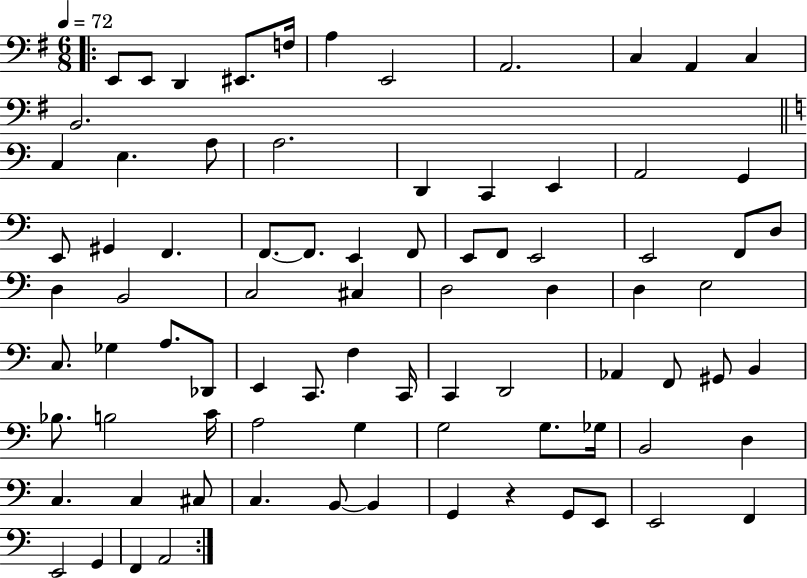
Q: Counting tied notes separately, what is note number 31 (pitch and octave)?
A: E2